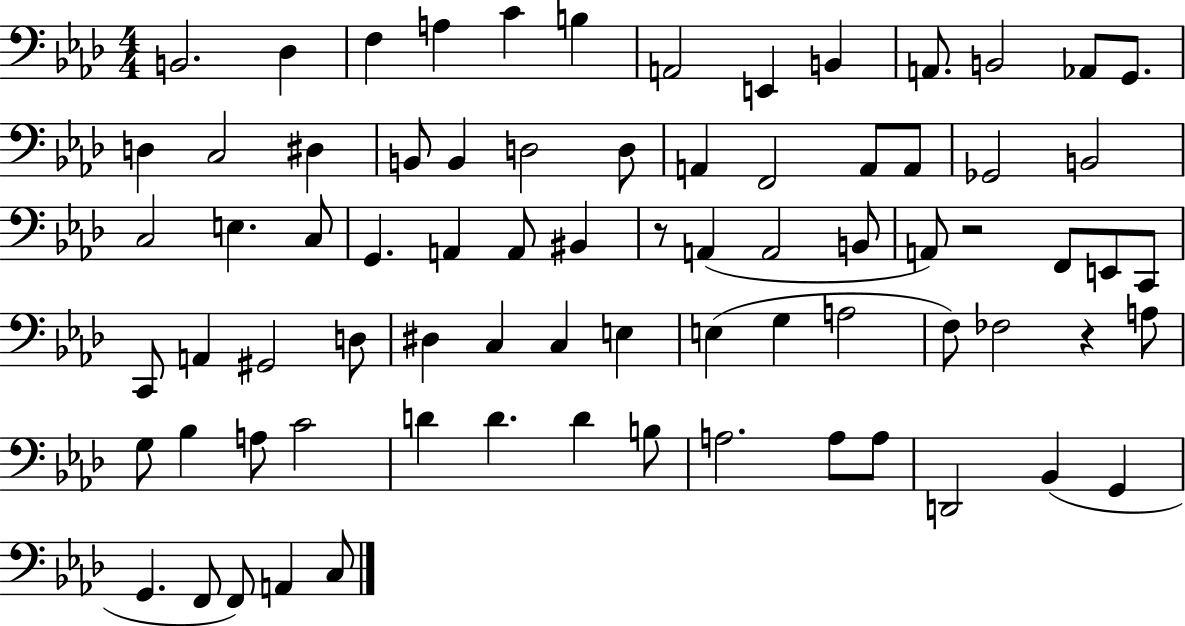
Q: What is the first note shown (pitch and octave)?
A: B2